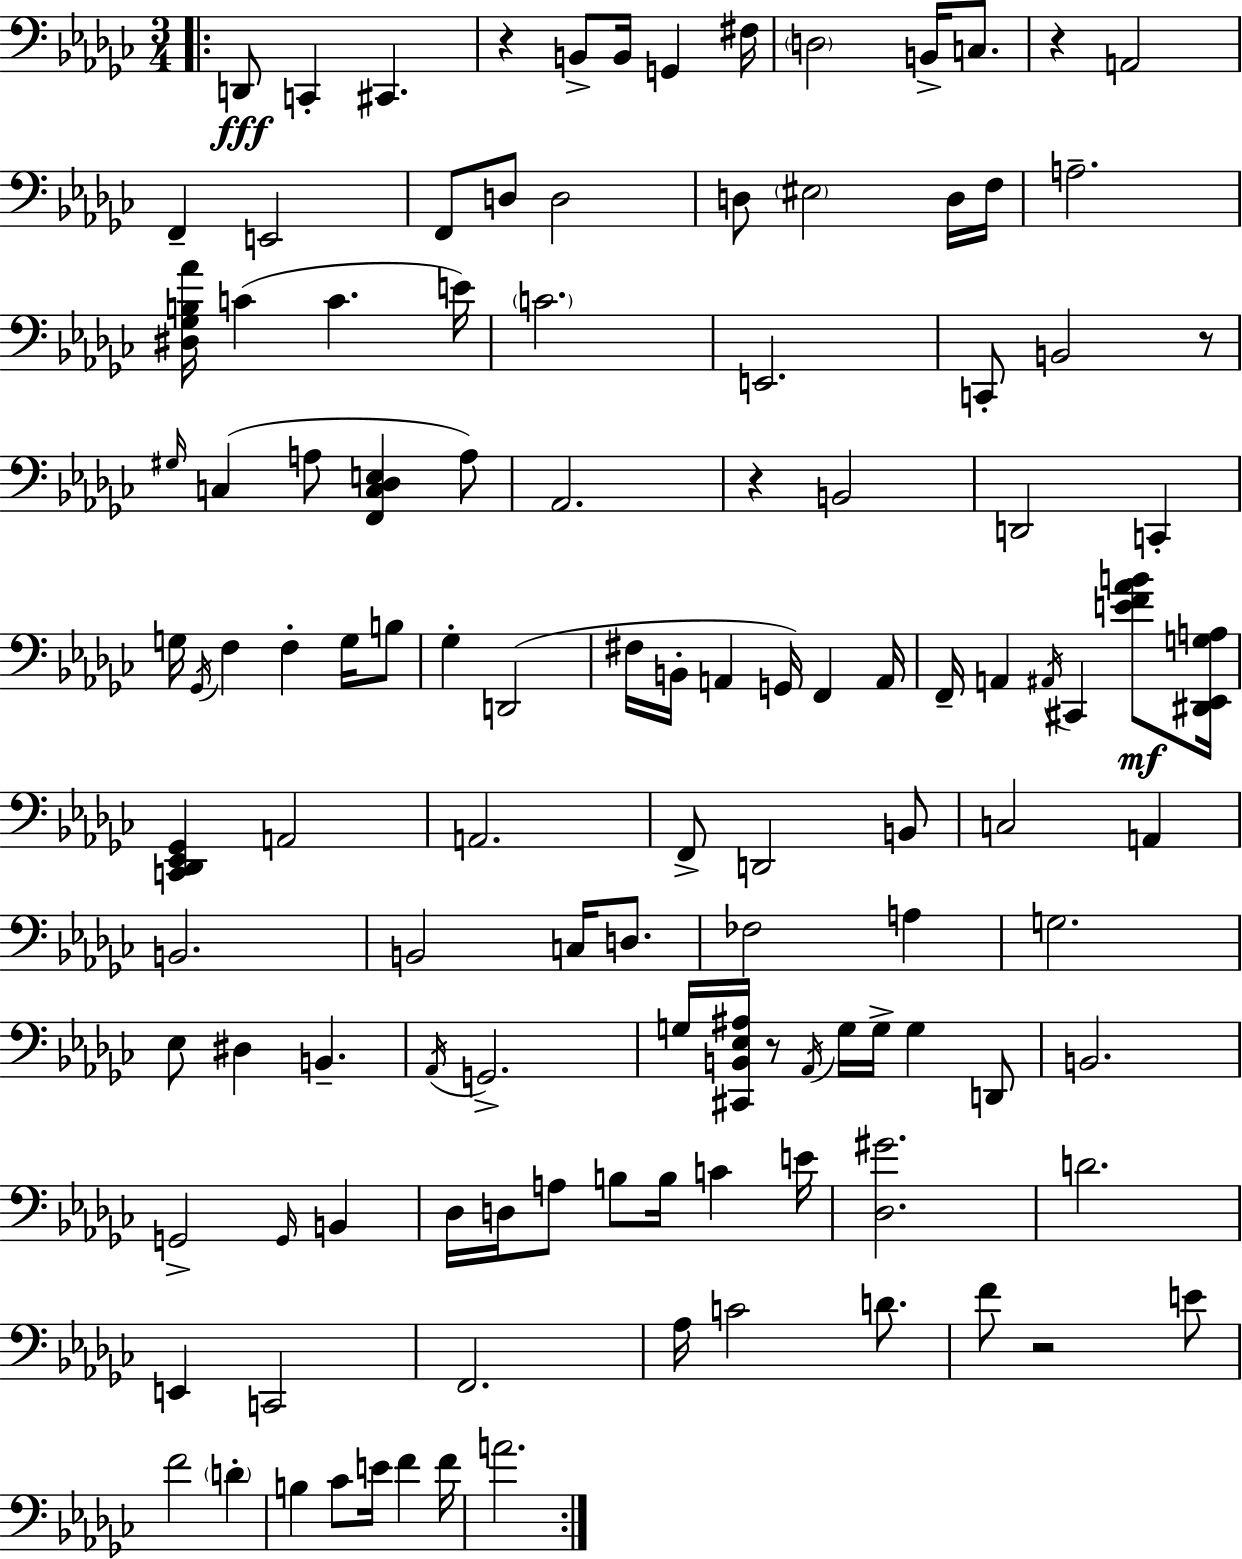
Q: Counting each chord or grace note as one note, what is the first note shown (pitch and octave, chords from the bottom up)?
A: D2